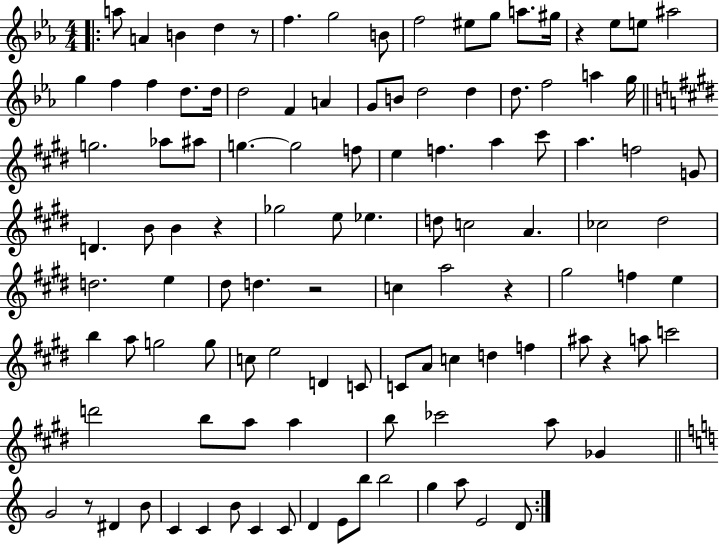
A5/e A4/q B4/q D5/q R/e F5/q. G5/h B4/e F5/h E#5/e G5/e A5/e. G#5/s R/q Eb5/e E5/e A#5/h G5/q F5/q F5/q D5/e. D5/s D5/h F4/q A4/q G4/e B4/e D5/h D5/q D5/e. F5/h A5/q G5/s G5/h. Ab5/e A#5/e G5/q. G5/h F5/e E5/q F5/q. A5/q C#6/e A5/q. F5/h G4/e D4/q. B4/e B4/q R/q Gb5/h E5/e Eb5/q. D5/e C5/h A4/q. Cb5/h D#5/h D5/h. E5/q D#5/e D5/q. R/h C5/q A5/h R/q G#5/h F5/q E5/q B5/q A5/e G5/h G5/e C5/e E5/h D4/q C4/e C4/e A4/e C5/q D5/q F5/q A#5/e R/q A5/e C6/h D6/h B5/e A5/e A5/q B5/e Cb6/h A5/e Gb4/q G4/h R/e D#4/q B4/e C4/q C4/q B4/e C4/q C4/e D4/q E4/e B5/e B5/h G5/q A5/e E4/h D4/e